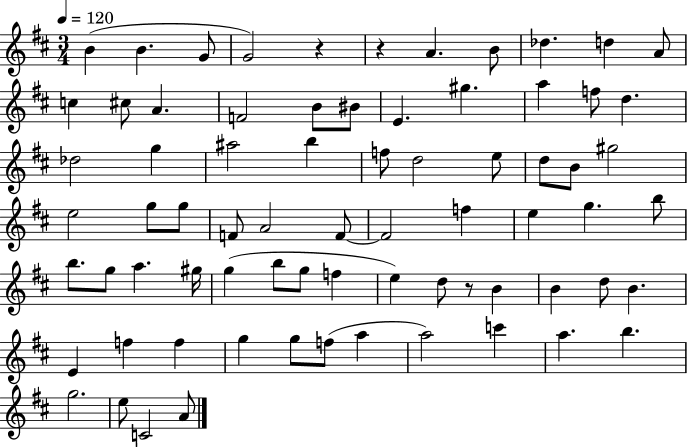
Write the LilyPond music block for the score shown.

{
  \clef treble
  \numericTimeSignature
  \time 3/4
  \key d \major
  \tempo 4 = 120
  b'4( b'4. g'8 | g'2) r4 | r4 a'4. b'8 | des''4. d''4 a'8 | \break c''4 cis''8 a'4. | f'2 b'8 bis'8 | e'4. gis''4. | a''4 f''8 d''4. | \break des''2 g''4 | ais''2 b''4 | f''8 d''2 e''8 | d''8 b'8 gis''2 | \break e''2 g''8 g''8 | f'8 a'2 f'8~ | f'2 f''4 | e''4 g''4. b''8 | \break b''8. g''8 a''4. gis''16 | g''4( b''8 g''8 f''4 | e''4) d''8 r8 b'4 | b'4 d''8 b'4. | \break e'4 f''4 f''4 | g''4 g''8 f''8( a''4 | a''2) c'''4 | a''4. b''4. | \break g''2. | e''8 c'2 a'8 | \bar "|."
}